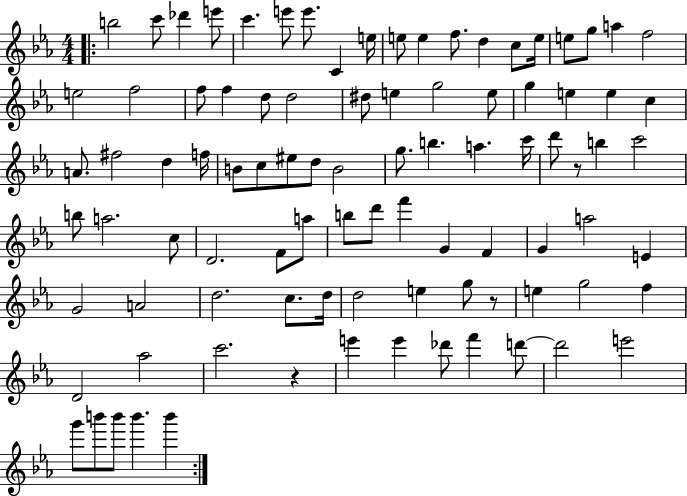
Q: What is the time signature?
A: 4/4